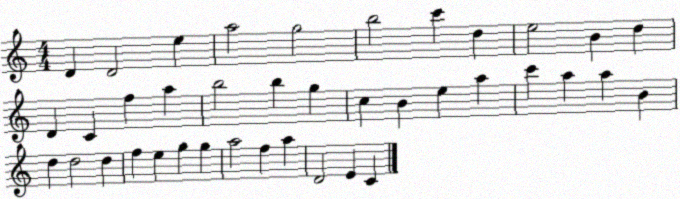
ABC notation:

X:1
T:
M:4/4
L:1/8
K:C
D2 D4 e2 | a4 g4 | b4 c'2 d2 | e4 B2 d2 |
D2 C2 f2 a2 | b4 b2 g2 | c2 B2 e2 a2 | c'2 a2 a2 B2 |
d2 d4 d2 | f2 e2 g2 g2 | a4 f2 a2 | D4 E2 C2 |]